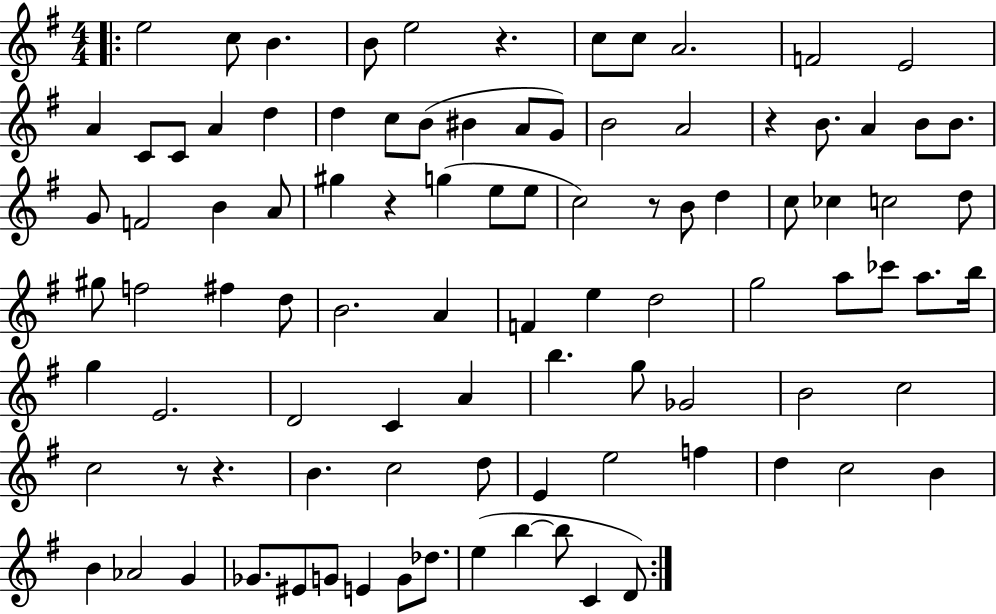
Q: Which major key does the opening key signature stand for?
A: G major